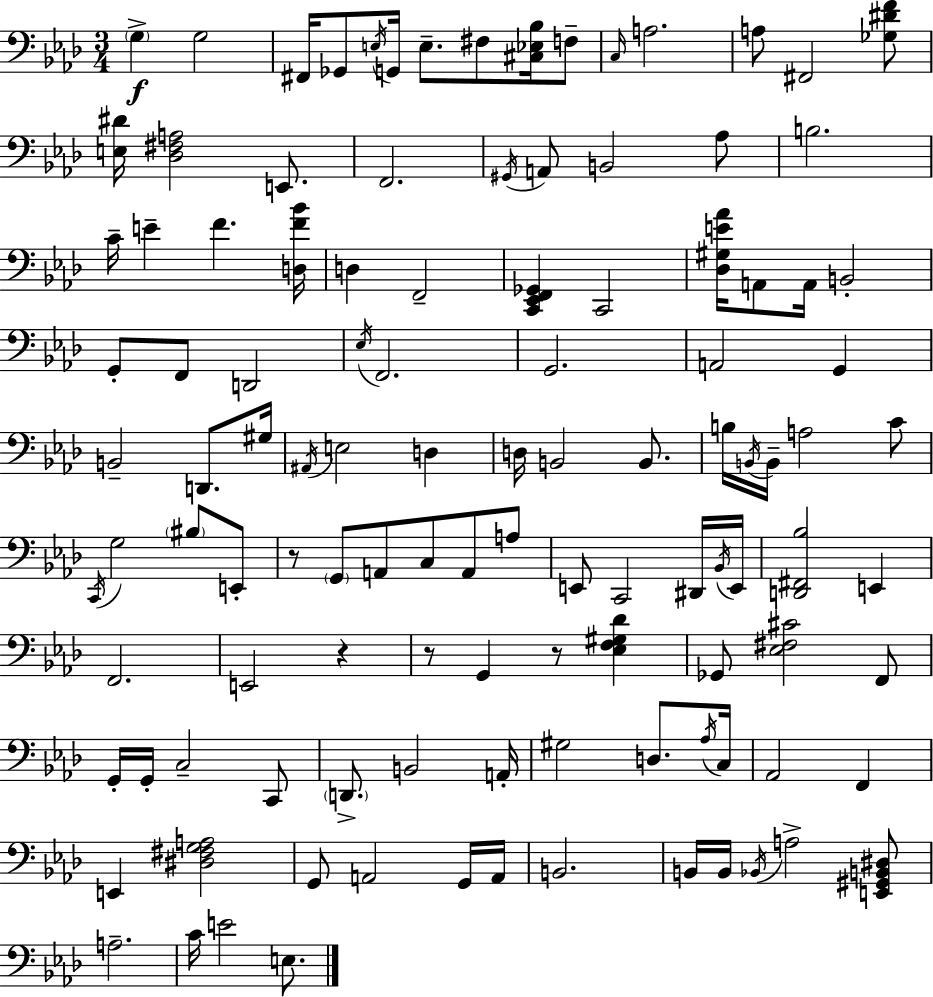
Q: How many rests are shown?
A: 4